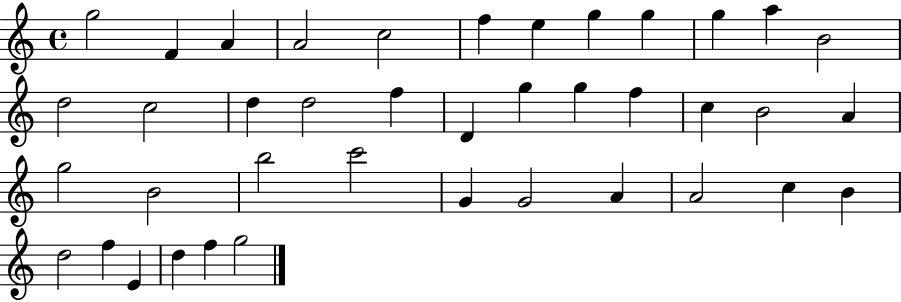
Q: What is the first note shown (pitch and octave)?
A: G5